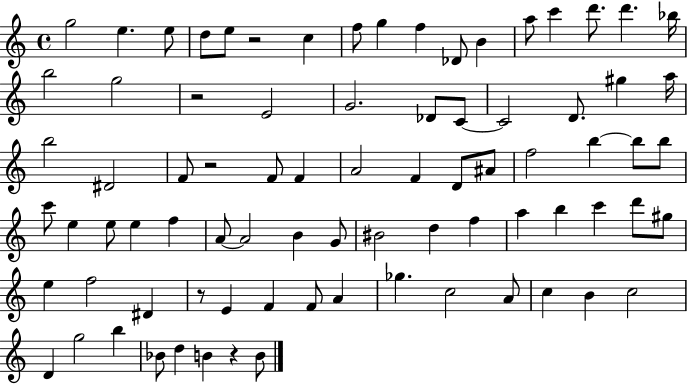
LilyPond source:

{
  \clef treble
  \time 4/4
  \defaultTimeSignature
  \key c \major
  g''2 e''4. e''8 | d''8 e''8 r2 c''4 | f''8 g''4 f''4 des'8 b'4 | a''8 c'''4 d'''8. d'''4. bes''16 | \break b''2 g''2 | r2 e'2 | g'2. des'8 c'8~ | c'2 d'8. gis''4 a''16 | \break b''2 dis'2 | f'8 r2 f'8 f'4 | a'2 f'4 d'8 ais'8 | f''2 b''4~ b''8 b''8 | \break c'''8 e''4 e''8 e''4 f''4 | a'8~ a'2 b'4 g'8 | bis'2 d''4 f''4 | a''4 b''4 c'''4 d'''8 gis''8 | \break e''4 f''2 dis'4 | r8 e'4 f'4 f'8 a'4 | ges''4. c''2 a'8 | c''4 b'4 c''2 | \break d'4 g''2 b''4 | bes'8 d''4 b'4 r4 b'8 | \bar "|."
}